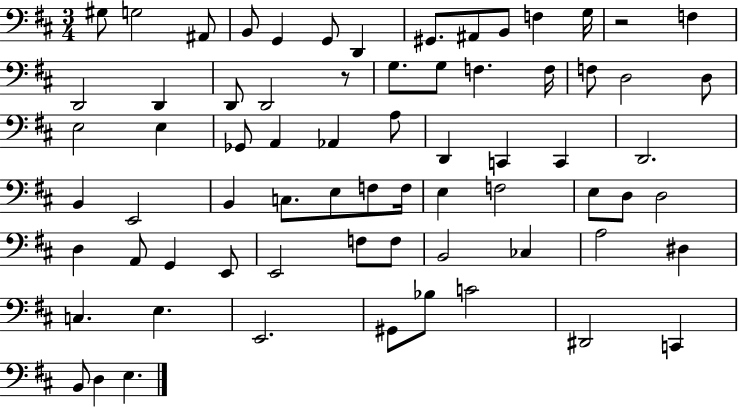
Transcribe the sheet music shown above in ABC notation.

X:1
T:
M:3/4
L:1/8
K:D clef=bass
^G, =G,4 ^A,, | B,, G,,2 G,, D,,2 | ^G,,3/2 ^A,, B,, =F,2 =G,/2 | z4 =F,2 |
D,,4 D,,2 | D,, D,,4 z | G,3/2 G, =F,3 =F,/2 | =F, D,4 D, |
E,4 E,2 | _G,, A,,2 _A,,2 =A, | D,,2 =C,,2 =C,,2 | D,,6 |
B,,2 E,,4 | B,,2 =C,3/2 E, =F, =F,/2 | E,2 =F,4 | E, D, D,4 |
D,2 A,, G,,2 E,, | E,,4 =F, =F, | B,,4 _C,2 | A,4 ^D,2 |
=C,3 E,3 | E,,6 | ^G,, _B, =C4 | ^D,,4 =C,,2 |
B,, D,2 E,3 |]